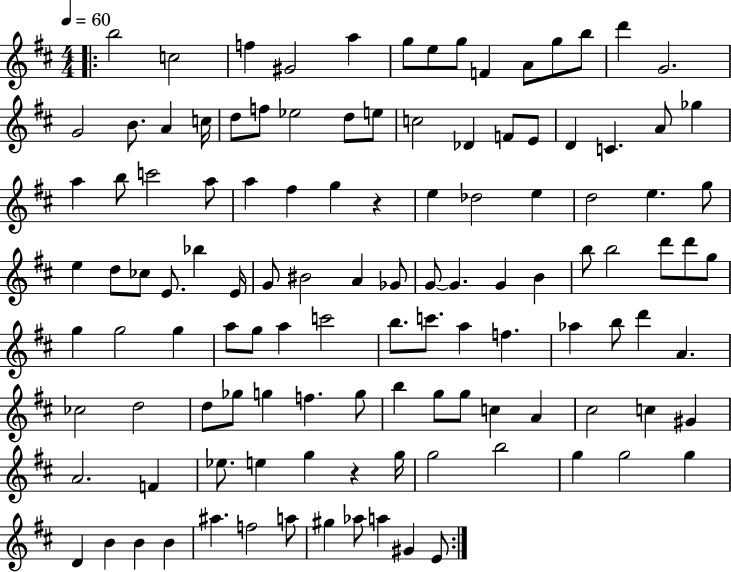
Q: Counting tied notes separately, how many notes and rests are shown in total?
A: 118